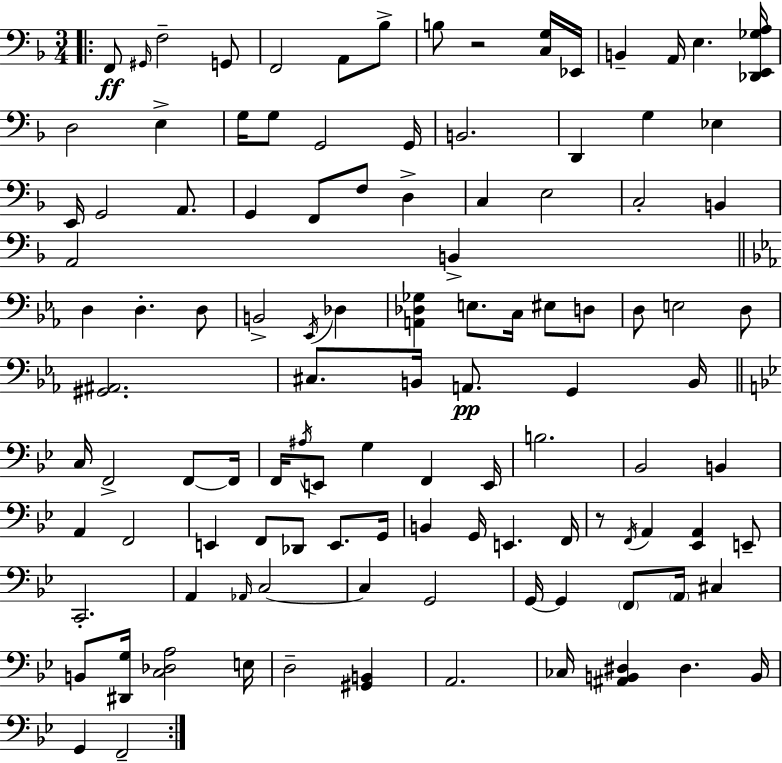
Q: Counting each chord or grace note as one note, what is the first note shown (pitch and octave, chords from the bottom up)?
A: F2